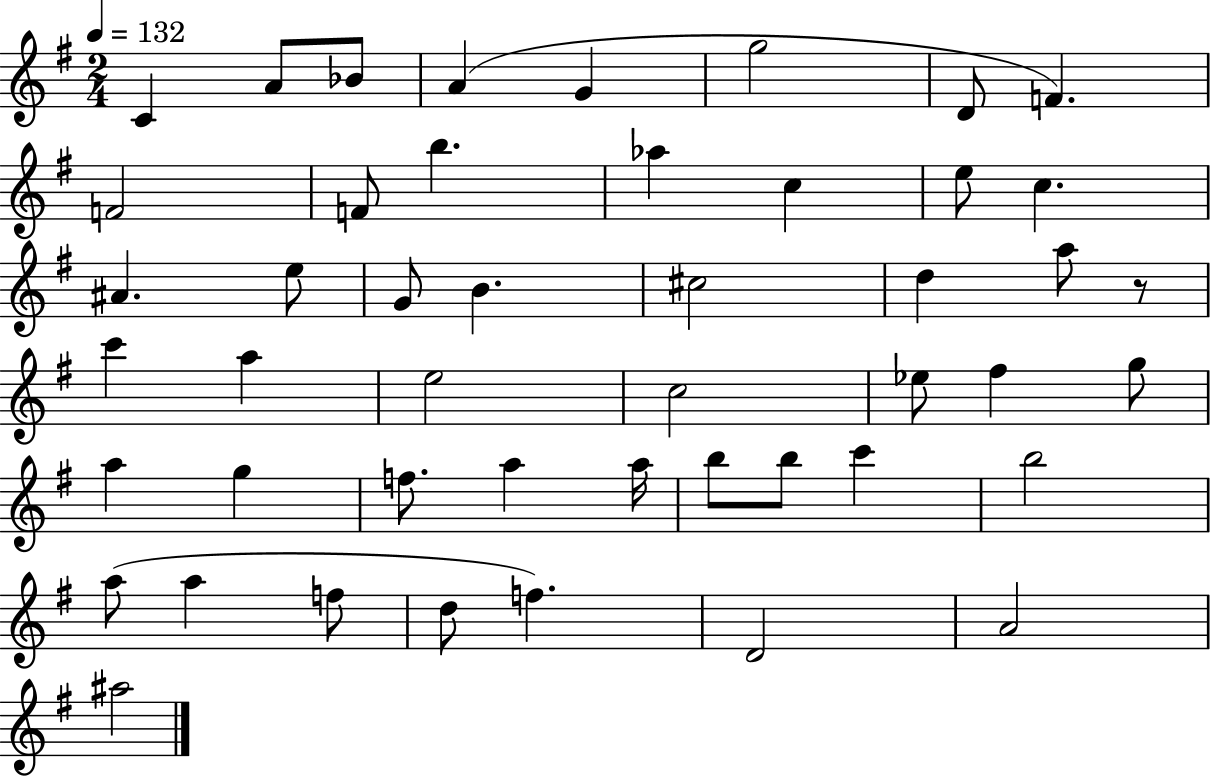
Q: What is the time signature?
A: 2/4